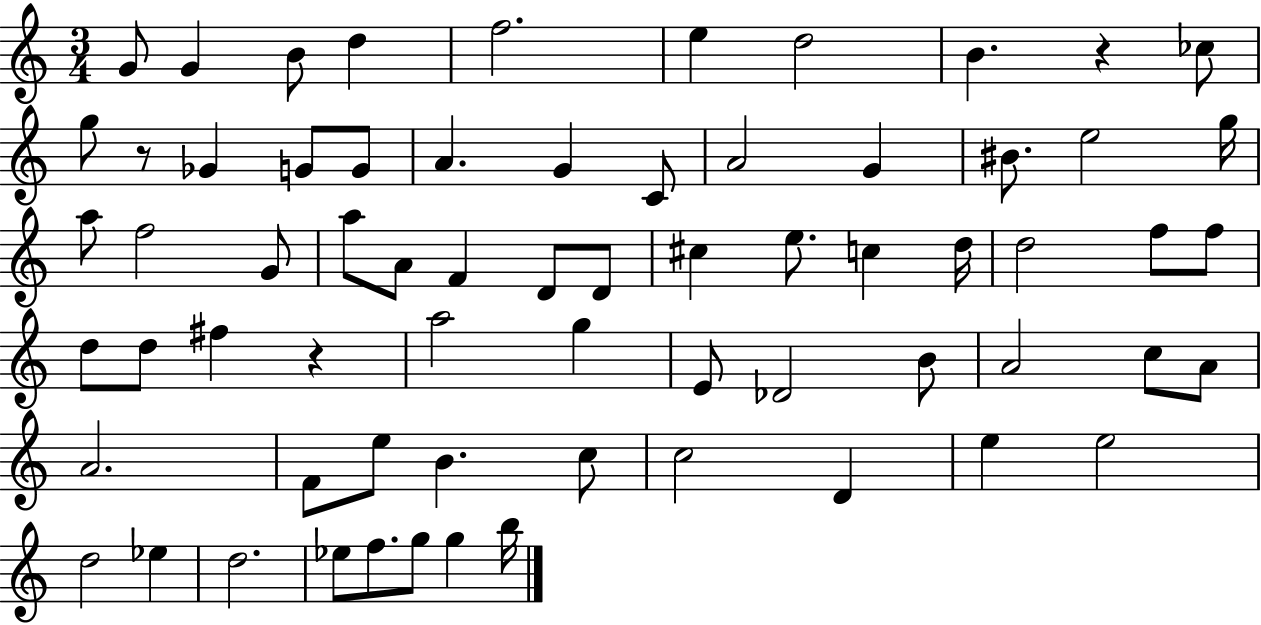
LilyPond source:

{
  \clef treble
  \numericTimeSignature
  \time 3/4
  \key c \major
  g'8 g'4 b'8 d''4 | f''2. | e''4 d''2 | b'4. r4 ces''8 | \break g''8 r8 ges'4 g'8 g'8 | a'4. g'4 c'8 | a'2 g'4 | bis'8. e''2 g''16 | \break a''8 f''2 g'8 | a''8 a'8 f'4 d'8 d'8 | cis''4 e''8. c''4 d''16 | d''2 f''8 f''8 | \break d''8 d''8 fis''4 r4 | a''2 g''4 | e'8 des'2 b'8 | a'2 c''8 a'8 | \break a'2. | f'8 e''8 b'4. c''8 | c''2 d'4 | e''4 e''2 | \break d''2 ees''4 | d''2. | ees''8 f''8. g''8 g''4 b''16 | \bar "|."
}